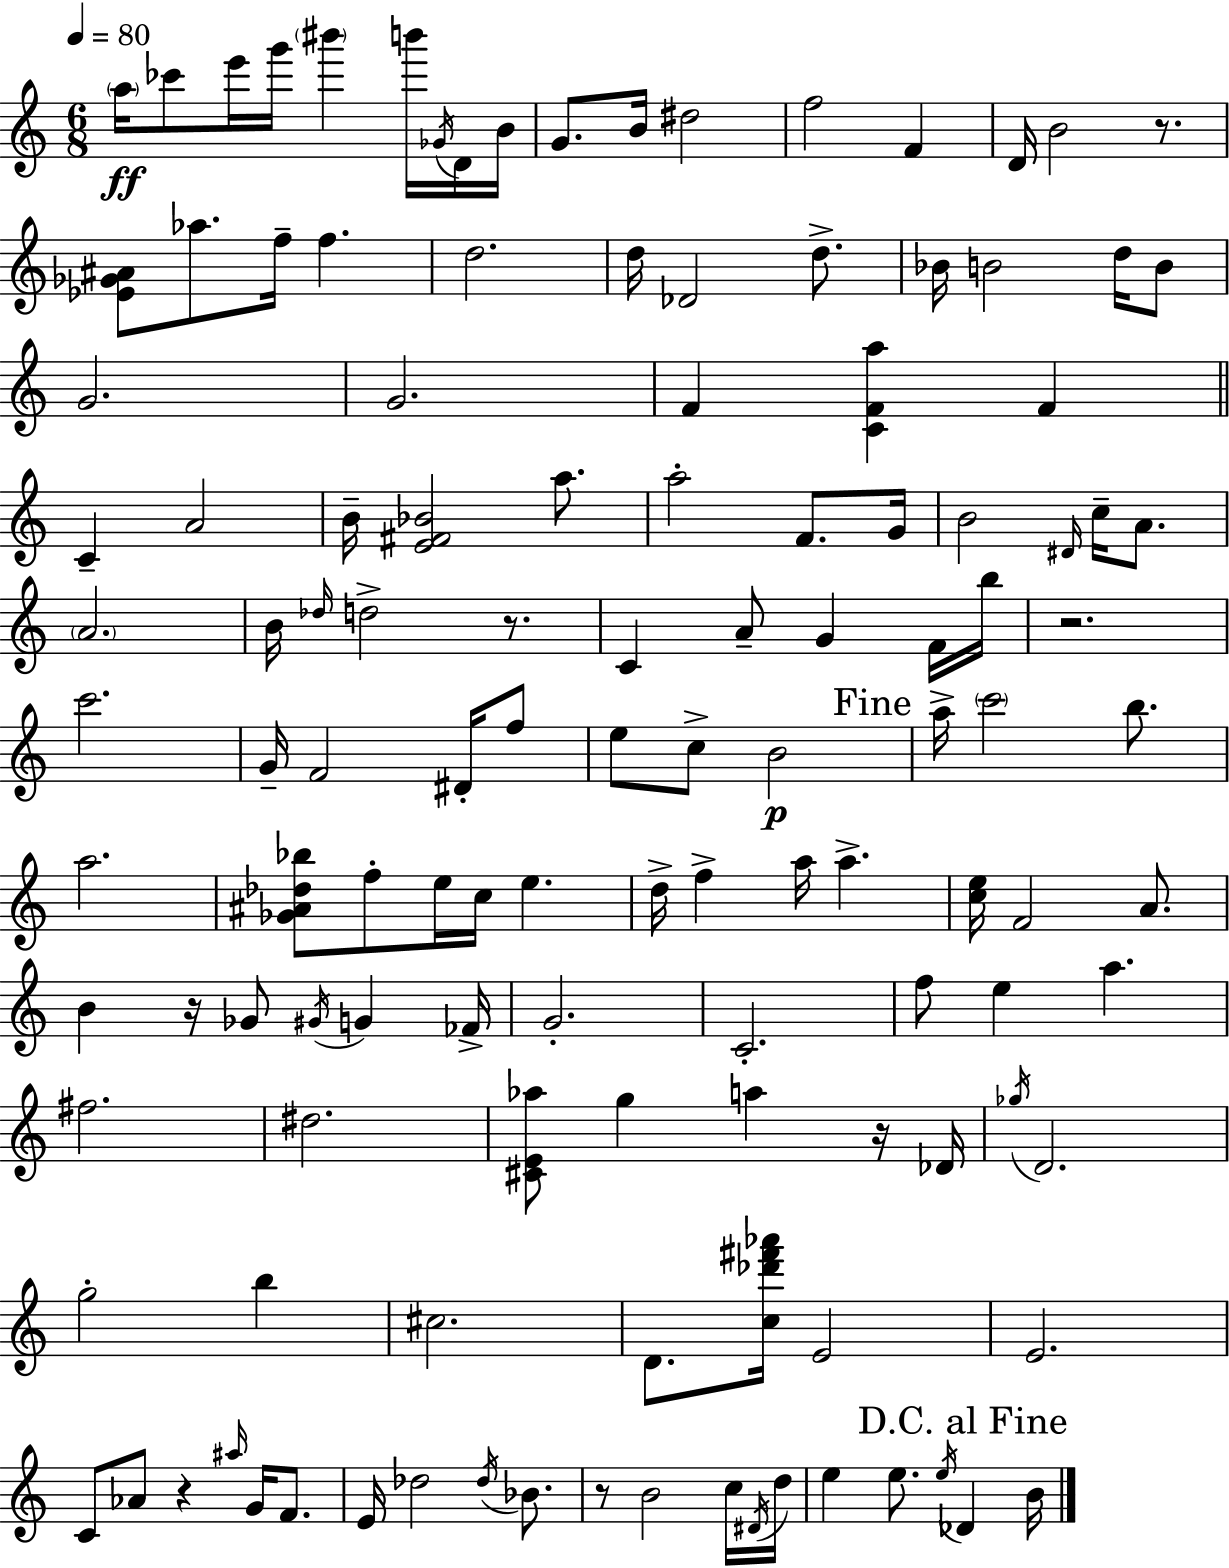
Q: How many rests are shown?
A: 7